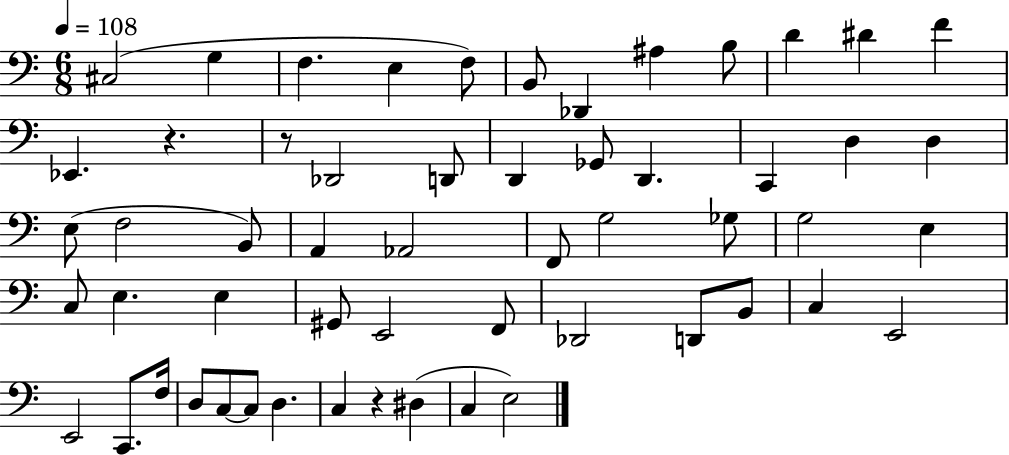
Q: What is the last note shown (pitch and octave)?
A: E3